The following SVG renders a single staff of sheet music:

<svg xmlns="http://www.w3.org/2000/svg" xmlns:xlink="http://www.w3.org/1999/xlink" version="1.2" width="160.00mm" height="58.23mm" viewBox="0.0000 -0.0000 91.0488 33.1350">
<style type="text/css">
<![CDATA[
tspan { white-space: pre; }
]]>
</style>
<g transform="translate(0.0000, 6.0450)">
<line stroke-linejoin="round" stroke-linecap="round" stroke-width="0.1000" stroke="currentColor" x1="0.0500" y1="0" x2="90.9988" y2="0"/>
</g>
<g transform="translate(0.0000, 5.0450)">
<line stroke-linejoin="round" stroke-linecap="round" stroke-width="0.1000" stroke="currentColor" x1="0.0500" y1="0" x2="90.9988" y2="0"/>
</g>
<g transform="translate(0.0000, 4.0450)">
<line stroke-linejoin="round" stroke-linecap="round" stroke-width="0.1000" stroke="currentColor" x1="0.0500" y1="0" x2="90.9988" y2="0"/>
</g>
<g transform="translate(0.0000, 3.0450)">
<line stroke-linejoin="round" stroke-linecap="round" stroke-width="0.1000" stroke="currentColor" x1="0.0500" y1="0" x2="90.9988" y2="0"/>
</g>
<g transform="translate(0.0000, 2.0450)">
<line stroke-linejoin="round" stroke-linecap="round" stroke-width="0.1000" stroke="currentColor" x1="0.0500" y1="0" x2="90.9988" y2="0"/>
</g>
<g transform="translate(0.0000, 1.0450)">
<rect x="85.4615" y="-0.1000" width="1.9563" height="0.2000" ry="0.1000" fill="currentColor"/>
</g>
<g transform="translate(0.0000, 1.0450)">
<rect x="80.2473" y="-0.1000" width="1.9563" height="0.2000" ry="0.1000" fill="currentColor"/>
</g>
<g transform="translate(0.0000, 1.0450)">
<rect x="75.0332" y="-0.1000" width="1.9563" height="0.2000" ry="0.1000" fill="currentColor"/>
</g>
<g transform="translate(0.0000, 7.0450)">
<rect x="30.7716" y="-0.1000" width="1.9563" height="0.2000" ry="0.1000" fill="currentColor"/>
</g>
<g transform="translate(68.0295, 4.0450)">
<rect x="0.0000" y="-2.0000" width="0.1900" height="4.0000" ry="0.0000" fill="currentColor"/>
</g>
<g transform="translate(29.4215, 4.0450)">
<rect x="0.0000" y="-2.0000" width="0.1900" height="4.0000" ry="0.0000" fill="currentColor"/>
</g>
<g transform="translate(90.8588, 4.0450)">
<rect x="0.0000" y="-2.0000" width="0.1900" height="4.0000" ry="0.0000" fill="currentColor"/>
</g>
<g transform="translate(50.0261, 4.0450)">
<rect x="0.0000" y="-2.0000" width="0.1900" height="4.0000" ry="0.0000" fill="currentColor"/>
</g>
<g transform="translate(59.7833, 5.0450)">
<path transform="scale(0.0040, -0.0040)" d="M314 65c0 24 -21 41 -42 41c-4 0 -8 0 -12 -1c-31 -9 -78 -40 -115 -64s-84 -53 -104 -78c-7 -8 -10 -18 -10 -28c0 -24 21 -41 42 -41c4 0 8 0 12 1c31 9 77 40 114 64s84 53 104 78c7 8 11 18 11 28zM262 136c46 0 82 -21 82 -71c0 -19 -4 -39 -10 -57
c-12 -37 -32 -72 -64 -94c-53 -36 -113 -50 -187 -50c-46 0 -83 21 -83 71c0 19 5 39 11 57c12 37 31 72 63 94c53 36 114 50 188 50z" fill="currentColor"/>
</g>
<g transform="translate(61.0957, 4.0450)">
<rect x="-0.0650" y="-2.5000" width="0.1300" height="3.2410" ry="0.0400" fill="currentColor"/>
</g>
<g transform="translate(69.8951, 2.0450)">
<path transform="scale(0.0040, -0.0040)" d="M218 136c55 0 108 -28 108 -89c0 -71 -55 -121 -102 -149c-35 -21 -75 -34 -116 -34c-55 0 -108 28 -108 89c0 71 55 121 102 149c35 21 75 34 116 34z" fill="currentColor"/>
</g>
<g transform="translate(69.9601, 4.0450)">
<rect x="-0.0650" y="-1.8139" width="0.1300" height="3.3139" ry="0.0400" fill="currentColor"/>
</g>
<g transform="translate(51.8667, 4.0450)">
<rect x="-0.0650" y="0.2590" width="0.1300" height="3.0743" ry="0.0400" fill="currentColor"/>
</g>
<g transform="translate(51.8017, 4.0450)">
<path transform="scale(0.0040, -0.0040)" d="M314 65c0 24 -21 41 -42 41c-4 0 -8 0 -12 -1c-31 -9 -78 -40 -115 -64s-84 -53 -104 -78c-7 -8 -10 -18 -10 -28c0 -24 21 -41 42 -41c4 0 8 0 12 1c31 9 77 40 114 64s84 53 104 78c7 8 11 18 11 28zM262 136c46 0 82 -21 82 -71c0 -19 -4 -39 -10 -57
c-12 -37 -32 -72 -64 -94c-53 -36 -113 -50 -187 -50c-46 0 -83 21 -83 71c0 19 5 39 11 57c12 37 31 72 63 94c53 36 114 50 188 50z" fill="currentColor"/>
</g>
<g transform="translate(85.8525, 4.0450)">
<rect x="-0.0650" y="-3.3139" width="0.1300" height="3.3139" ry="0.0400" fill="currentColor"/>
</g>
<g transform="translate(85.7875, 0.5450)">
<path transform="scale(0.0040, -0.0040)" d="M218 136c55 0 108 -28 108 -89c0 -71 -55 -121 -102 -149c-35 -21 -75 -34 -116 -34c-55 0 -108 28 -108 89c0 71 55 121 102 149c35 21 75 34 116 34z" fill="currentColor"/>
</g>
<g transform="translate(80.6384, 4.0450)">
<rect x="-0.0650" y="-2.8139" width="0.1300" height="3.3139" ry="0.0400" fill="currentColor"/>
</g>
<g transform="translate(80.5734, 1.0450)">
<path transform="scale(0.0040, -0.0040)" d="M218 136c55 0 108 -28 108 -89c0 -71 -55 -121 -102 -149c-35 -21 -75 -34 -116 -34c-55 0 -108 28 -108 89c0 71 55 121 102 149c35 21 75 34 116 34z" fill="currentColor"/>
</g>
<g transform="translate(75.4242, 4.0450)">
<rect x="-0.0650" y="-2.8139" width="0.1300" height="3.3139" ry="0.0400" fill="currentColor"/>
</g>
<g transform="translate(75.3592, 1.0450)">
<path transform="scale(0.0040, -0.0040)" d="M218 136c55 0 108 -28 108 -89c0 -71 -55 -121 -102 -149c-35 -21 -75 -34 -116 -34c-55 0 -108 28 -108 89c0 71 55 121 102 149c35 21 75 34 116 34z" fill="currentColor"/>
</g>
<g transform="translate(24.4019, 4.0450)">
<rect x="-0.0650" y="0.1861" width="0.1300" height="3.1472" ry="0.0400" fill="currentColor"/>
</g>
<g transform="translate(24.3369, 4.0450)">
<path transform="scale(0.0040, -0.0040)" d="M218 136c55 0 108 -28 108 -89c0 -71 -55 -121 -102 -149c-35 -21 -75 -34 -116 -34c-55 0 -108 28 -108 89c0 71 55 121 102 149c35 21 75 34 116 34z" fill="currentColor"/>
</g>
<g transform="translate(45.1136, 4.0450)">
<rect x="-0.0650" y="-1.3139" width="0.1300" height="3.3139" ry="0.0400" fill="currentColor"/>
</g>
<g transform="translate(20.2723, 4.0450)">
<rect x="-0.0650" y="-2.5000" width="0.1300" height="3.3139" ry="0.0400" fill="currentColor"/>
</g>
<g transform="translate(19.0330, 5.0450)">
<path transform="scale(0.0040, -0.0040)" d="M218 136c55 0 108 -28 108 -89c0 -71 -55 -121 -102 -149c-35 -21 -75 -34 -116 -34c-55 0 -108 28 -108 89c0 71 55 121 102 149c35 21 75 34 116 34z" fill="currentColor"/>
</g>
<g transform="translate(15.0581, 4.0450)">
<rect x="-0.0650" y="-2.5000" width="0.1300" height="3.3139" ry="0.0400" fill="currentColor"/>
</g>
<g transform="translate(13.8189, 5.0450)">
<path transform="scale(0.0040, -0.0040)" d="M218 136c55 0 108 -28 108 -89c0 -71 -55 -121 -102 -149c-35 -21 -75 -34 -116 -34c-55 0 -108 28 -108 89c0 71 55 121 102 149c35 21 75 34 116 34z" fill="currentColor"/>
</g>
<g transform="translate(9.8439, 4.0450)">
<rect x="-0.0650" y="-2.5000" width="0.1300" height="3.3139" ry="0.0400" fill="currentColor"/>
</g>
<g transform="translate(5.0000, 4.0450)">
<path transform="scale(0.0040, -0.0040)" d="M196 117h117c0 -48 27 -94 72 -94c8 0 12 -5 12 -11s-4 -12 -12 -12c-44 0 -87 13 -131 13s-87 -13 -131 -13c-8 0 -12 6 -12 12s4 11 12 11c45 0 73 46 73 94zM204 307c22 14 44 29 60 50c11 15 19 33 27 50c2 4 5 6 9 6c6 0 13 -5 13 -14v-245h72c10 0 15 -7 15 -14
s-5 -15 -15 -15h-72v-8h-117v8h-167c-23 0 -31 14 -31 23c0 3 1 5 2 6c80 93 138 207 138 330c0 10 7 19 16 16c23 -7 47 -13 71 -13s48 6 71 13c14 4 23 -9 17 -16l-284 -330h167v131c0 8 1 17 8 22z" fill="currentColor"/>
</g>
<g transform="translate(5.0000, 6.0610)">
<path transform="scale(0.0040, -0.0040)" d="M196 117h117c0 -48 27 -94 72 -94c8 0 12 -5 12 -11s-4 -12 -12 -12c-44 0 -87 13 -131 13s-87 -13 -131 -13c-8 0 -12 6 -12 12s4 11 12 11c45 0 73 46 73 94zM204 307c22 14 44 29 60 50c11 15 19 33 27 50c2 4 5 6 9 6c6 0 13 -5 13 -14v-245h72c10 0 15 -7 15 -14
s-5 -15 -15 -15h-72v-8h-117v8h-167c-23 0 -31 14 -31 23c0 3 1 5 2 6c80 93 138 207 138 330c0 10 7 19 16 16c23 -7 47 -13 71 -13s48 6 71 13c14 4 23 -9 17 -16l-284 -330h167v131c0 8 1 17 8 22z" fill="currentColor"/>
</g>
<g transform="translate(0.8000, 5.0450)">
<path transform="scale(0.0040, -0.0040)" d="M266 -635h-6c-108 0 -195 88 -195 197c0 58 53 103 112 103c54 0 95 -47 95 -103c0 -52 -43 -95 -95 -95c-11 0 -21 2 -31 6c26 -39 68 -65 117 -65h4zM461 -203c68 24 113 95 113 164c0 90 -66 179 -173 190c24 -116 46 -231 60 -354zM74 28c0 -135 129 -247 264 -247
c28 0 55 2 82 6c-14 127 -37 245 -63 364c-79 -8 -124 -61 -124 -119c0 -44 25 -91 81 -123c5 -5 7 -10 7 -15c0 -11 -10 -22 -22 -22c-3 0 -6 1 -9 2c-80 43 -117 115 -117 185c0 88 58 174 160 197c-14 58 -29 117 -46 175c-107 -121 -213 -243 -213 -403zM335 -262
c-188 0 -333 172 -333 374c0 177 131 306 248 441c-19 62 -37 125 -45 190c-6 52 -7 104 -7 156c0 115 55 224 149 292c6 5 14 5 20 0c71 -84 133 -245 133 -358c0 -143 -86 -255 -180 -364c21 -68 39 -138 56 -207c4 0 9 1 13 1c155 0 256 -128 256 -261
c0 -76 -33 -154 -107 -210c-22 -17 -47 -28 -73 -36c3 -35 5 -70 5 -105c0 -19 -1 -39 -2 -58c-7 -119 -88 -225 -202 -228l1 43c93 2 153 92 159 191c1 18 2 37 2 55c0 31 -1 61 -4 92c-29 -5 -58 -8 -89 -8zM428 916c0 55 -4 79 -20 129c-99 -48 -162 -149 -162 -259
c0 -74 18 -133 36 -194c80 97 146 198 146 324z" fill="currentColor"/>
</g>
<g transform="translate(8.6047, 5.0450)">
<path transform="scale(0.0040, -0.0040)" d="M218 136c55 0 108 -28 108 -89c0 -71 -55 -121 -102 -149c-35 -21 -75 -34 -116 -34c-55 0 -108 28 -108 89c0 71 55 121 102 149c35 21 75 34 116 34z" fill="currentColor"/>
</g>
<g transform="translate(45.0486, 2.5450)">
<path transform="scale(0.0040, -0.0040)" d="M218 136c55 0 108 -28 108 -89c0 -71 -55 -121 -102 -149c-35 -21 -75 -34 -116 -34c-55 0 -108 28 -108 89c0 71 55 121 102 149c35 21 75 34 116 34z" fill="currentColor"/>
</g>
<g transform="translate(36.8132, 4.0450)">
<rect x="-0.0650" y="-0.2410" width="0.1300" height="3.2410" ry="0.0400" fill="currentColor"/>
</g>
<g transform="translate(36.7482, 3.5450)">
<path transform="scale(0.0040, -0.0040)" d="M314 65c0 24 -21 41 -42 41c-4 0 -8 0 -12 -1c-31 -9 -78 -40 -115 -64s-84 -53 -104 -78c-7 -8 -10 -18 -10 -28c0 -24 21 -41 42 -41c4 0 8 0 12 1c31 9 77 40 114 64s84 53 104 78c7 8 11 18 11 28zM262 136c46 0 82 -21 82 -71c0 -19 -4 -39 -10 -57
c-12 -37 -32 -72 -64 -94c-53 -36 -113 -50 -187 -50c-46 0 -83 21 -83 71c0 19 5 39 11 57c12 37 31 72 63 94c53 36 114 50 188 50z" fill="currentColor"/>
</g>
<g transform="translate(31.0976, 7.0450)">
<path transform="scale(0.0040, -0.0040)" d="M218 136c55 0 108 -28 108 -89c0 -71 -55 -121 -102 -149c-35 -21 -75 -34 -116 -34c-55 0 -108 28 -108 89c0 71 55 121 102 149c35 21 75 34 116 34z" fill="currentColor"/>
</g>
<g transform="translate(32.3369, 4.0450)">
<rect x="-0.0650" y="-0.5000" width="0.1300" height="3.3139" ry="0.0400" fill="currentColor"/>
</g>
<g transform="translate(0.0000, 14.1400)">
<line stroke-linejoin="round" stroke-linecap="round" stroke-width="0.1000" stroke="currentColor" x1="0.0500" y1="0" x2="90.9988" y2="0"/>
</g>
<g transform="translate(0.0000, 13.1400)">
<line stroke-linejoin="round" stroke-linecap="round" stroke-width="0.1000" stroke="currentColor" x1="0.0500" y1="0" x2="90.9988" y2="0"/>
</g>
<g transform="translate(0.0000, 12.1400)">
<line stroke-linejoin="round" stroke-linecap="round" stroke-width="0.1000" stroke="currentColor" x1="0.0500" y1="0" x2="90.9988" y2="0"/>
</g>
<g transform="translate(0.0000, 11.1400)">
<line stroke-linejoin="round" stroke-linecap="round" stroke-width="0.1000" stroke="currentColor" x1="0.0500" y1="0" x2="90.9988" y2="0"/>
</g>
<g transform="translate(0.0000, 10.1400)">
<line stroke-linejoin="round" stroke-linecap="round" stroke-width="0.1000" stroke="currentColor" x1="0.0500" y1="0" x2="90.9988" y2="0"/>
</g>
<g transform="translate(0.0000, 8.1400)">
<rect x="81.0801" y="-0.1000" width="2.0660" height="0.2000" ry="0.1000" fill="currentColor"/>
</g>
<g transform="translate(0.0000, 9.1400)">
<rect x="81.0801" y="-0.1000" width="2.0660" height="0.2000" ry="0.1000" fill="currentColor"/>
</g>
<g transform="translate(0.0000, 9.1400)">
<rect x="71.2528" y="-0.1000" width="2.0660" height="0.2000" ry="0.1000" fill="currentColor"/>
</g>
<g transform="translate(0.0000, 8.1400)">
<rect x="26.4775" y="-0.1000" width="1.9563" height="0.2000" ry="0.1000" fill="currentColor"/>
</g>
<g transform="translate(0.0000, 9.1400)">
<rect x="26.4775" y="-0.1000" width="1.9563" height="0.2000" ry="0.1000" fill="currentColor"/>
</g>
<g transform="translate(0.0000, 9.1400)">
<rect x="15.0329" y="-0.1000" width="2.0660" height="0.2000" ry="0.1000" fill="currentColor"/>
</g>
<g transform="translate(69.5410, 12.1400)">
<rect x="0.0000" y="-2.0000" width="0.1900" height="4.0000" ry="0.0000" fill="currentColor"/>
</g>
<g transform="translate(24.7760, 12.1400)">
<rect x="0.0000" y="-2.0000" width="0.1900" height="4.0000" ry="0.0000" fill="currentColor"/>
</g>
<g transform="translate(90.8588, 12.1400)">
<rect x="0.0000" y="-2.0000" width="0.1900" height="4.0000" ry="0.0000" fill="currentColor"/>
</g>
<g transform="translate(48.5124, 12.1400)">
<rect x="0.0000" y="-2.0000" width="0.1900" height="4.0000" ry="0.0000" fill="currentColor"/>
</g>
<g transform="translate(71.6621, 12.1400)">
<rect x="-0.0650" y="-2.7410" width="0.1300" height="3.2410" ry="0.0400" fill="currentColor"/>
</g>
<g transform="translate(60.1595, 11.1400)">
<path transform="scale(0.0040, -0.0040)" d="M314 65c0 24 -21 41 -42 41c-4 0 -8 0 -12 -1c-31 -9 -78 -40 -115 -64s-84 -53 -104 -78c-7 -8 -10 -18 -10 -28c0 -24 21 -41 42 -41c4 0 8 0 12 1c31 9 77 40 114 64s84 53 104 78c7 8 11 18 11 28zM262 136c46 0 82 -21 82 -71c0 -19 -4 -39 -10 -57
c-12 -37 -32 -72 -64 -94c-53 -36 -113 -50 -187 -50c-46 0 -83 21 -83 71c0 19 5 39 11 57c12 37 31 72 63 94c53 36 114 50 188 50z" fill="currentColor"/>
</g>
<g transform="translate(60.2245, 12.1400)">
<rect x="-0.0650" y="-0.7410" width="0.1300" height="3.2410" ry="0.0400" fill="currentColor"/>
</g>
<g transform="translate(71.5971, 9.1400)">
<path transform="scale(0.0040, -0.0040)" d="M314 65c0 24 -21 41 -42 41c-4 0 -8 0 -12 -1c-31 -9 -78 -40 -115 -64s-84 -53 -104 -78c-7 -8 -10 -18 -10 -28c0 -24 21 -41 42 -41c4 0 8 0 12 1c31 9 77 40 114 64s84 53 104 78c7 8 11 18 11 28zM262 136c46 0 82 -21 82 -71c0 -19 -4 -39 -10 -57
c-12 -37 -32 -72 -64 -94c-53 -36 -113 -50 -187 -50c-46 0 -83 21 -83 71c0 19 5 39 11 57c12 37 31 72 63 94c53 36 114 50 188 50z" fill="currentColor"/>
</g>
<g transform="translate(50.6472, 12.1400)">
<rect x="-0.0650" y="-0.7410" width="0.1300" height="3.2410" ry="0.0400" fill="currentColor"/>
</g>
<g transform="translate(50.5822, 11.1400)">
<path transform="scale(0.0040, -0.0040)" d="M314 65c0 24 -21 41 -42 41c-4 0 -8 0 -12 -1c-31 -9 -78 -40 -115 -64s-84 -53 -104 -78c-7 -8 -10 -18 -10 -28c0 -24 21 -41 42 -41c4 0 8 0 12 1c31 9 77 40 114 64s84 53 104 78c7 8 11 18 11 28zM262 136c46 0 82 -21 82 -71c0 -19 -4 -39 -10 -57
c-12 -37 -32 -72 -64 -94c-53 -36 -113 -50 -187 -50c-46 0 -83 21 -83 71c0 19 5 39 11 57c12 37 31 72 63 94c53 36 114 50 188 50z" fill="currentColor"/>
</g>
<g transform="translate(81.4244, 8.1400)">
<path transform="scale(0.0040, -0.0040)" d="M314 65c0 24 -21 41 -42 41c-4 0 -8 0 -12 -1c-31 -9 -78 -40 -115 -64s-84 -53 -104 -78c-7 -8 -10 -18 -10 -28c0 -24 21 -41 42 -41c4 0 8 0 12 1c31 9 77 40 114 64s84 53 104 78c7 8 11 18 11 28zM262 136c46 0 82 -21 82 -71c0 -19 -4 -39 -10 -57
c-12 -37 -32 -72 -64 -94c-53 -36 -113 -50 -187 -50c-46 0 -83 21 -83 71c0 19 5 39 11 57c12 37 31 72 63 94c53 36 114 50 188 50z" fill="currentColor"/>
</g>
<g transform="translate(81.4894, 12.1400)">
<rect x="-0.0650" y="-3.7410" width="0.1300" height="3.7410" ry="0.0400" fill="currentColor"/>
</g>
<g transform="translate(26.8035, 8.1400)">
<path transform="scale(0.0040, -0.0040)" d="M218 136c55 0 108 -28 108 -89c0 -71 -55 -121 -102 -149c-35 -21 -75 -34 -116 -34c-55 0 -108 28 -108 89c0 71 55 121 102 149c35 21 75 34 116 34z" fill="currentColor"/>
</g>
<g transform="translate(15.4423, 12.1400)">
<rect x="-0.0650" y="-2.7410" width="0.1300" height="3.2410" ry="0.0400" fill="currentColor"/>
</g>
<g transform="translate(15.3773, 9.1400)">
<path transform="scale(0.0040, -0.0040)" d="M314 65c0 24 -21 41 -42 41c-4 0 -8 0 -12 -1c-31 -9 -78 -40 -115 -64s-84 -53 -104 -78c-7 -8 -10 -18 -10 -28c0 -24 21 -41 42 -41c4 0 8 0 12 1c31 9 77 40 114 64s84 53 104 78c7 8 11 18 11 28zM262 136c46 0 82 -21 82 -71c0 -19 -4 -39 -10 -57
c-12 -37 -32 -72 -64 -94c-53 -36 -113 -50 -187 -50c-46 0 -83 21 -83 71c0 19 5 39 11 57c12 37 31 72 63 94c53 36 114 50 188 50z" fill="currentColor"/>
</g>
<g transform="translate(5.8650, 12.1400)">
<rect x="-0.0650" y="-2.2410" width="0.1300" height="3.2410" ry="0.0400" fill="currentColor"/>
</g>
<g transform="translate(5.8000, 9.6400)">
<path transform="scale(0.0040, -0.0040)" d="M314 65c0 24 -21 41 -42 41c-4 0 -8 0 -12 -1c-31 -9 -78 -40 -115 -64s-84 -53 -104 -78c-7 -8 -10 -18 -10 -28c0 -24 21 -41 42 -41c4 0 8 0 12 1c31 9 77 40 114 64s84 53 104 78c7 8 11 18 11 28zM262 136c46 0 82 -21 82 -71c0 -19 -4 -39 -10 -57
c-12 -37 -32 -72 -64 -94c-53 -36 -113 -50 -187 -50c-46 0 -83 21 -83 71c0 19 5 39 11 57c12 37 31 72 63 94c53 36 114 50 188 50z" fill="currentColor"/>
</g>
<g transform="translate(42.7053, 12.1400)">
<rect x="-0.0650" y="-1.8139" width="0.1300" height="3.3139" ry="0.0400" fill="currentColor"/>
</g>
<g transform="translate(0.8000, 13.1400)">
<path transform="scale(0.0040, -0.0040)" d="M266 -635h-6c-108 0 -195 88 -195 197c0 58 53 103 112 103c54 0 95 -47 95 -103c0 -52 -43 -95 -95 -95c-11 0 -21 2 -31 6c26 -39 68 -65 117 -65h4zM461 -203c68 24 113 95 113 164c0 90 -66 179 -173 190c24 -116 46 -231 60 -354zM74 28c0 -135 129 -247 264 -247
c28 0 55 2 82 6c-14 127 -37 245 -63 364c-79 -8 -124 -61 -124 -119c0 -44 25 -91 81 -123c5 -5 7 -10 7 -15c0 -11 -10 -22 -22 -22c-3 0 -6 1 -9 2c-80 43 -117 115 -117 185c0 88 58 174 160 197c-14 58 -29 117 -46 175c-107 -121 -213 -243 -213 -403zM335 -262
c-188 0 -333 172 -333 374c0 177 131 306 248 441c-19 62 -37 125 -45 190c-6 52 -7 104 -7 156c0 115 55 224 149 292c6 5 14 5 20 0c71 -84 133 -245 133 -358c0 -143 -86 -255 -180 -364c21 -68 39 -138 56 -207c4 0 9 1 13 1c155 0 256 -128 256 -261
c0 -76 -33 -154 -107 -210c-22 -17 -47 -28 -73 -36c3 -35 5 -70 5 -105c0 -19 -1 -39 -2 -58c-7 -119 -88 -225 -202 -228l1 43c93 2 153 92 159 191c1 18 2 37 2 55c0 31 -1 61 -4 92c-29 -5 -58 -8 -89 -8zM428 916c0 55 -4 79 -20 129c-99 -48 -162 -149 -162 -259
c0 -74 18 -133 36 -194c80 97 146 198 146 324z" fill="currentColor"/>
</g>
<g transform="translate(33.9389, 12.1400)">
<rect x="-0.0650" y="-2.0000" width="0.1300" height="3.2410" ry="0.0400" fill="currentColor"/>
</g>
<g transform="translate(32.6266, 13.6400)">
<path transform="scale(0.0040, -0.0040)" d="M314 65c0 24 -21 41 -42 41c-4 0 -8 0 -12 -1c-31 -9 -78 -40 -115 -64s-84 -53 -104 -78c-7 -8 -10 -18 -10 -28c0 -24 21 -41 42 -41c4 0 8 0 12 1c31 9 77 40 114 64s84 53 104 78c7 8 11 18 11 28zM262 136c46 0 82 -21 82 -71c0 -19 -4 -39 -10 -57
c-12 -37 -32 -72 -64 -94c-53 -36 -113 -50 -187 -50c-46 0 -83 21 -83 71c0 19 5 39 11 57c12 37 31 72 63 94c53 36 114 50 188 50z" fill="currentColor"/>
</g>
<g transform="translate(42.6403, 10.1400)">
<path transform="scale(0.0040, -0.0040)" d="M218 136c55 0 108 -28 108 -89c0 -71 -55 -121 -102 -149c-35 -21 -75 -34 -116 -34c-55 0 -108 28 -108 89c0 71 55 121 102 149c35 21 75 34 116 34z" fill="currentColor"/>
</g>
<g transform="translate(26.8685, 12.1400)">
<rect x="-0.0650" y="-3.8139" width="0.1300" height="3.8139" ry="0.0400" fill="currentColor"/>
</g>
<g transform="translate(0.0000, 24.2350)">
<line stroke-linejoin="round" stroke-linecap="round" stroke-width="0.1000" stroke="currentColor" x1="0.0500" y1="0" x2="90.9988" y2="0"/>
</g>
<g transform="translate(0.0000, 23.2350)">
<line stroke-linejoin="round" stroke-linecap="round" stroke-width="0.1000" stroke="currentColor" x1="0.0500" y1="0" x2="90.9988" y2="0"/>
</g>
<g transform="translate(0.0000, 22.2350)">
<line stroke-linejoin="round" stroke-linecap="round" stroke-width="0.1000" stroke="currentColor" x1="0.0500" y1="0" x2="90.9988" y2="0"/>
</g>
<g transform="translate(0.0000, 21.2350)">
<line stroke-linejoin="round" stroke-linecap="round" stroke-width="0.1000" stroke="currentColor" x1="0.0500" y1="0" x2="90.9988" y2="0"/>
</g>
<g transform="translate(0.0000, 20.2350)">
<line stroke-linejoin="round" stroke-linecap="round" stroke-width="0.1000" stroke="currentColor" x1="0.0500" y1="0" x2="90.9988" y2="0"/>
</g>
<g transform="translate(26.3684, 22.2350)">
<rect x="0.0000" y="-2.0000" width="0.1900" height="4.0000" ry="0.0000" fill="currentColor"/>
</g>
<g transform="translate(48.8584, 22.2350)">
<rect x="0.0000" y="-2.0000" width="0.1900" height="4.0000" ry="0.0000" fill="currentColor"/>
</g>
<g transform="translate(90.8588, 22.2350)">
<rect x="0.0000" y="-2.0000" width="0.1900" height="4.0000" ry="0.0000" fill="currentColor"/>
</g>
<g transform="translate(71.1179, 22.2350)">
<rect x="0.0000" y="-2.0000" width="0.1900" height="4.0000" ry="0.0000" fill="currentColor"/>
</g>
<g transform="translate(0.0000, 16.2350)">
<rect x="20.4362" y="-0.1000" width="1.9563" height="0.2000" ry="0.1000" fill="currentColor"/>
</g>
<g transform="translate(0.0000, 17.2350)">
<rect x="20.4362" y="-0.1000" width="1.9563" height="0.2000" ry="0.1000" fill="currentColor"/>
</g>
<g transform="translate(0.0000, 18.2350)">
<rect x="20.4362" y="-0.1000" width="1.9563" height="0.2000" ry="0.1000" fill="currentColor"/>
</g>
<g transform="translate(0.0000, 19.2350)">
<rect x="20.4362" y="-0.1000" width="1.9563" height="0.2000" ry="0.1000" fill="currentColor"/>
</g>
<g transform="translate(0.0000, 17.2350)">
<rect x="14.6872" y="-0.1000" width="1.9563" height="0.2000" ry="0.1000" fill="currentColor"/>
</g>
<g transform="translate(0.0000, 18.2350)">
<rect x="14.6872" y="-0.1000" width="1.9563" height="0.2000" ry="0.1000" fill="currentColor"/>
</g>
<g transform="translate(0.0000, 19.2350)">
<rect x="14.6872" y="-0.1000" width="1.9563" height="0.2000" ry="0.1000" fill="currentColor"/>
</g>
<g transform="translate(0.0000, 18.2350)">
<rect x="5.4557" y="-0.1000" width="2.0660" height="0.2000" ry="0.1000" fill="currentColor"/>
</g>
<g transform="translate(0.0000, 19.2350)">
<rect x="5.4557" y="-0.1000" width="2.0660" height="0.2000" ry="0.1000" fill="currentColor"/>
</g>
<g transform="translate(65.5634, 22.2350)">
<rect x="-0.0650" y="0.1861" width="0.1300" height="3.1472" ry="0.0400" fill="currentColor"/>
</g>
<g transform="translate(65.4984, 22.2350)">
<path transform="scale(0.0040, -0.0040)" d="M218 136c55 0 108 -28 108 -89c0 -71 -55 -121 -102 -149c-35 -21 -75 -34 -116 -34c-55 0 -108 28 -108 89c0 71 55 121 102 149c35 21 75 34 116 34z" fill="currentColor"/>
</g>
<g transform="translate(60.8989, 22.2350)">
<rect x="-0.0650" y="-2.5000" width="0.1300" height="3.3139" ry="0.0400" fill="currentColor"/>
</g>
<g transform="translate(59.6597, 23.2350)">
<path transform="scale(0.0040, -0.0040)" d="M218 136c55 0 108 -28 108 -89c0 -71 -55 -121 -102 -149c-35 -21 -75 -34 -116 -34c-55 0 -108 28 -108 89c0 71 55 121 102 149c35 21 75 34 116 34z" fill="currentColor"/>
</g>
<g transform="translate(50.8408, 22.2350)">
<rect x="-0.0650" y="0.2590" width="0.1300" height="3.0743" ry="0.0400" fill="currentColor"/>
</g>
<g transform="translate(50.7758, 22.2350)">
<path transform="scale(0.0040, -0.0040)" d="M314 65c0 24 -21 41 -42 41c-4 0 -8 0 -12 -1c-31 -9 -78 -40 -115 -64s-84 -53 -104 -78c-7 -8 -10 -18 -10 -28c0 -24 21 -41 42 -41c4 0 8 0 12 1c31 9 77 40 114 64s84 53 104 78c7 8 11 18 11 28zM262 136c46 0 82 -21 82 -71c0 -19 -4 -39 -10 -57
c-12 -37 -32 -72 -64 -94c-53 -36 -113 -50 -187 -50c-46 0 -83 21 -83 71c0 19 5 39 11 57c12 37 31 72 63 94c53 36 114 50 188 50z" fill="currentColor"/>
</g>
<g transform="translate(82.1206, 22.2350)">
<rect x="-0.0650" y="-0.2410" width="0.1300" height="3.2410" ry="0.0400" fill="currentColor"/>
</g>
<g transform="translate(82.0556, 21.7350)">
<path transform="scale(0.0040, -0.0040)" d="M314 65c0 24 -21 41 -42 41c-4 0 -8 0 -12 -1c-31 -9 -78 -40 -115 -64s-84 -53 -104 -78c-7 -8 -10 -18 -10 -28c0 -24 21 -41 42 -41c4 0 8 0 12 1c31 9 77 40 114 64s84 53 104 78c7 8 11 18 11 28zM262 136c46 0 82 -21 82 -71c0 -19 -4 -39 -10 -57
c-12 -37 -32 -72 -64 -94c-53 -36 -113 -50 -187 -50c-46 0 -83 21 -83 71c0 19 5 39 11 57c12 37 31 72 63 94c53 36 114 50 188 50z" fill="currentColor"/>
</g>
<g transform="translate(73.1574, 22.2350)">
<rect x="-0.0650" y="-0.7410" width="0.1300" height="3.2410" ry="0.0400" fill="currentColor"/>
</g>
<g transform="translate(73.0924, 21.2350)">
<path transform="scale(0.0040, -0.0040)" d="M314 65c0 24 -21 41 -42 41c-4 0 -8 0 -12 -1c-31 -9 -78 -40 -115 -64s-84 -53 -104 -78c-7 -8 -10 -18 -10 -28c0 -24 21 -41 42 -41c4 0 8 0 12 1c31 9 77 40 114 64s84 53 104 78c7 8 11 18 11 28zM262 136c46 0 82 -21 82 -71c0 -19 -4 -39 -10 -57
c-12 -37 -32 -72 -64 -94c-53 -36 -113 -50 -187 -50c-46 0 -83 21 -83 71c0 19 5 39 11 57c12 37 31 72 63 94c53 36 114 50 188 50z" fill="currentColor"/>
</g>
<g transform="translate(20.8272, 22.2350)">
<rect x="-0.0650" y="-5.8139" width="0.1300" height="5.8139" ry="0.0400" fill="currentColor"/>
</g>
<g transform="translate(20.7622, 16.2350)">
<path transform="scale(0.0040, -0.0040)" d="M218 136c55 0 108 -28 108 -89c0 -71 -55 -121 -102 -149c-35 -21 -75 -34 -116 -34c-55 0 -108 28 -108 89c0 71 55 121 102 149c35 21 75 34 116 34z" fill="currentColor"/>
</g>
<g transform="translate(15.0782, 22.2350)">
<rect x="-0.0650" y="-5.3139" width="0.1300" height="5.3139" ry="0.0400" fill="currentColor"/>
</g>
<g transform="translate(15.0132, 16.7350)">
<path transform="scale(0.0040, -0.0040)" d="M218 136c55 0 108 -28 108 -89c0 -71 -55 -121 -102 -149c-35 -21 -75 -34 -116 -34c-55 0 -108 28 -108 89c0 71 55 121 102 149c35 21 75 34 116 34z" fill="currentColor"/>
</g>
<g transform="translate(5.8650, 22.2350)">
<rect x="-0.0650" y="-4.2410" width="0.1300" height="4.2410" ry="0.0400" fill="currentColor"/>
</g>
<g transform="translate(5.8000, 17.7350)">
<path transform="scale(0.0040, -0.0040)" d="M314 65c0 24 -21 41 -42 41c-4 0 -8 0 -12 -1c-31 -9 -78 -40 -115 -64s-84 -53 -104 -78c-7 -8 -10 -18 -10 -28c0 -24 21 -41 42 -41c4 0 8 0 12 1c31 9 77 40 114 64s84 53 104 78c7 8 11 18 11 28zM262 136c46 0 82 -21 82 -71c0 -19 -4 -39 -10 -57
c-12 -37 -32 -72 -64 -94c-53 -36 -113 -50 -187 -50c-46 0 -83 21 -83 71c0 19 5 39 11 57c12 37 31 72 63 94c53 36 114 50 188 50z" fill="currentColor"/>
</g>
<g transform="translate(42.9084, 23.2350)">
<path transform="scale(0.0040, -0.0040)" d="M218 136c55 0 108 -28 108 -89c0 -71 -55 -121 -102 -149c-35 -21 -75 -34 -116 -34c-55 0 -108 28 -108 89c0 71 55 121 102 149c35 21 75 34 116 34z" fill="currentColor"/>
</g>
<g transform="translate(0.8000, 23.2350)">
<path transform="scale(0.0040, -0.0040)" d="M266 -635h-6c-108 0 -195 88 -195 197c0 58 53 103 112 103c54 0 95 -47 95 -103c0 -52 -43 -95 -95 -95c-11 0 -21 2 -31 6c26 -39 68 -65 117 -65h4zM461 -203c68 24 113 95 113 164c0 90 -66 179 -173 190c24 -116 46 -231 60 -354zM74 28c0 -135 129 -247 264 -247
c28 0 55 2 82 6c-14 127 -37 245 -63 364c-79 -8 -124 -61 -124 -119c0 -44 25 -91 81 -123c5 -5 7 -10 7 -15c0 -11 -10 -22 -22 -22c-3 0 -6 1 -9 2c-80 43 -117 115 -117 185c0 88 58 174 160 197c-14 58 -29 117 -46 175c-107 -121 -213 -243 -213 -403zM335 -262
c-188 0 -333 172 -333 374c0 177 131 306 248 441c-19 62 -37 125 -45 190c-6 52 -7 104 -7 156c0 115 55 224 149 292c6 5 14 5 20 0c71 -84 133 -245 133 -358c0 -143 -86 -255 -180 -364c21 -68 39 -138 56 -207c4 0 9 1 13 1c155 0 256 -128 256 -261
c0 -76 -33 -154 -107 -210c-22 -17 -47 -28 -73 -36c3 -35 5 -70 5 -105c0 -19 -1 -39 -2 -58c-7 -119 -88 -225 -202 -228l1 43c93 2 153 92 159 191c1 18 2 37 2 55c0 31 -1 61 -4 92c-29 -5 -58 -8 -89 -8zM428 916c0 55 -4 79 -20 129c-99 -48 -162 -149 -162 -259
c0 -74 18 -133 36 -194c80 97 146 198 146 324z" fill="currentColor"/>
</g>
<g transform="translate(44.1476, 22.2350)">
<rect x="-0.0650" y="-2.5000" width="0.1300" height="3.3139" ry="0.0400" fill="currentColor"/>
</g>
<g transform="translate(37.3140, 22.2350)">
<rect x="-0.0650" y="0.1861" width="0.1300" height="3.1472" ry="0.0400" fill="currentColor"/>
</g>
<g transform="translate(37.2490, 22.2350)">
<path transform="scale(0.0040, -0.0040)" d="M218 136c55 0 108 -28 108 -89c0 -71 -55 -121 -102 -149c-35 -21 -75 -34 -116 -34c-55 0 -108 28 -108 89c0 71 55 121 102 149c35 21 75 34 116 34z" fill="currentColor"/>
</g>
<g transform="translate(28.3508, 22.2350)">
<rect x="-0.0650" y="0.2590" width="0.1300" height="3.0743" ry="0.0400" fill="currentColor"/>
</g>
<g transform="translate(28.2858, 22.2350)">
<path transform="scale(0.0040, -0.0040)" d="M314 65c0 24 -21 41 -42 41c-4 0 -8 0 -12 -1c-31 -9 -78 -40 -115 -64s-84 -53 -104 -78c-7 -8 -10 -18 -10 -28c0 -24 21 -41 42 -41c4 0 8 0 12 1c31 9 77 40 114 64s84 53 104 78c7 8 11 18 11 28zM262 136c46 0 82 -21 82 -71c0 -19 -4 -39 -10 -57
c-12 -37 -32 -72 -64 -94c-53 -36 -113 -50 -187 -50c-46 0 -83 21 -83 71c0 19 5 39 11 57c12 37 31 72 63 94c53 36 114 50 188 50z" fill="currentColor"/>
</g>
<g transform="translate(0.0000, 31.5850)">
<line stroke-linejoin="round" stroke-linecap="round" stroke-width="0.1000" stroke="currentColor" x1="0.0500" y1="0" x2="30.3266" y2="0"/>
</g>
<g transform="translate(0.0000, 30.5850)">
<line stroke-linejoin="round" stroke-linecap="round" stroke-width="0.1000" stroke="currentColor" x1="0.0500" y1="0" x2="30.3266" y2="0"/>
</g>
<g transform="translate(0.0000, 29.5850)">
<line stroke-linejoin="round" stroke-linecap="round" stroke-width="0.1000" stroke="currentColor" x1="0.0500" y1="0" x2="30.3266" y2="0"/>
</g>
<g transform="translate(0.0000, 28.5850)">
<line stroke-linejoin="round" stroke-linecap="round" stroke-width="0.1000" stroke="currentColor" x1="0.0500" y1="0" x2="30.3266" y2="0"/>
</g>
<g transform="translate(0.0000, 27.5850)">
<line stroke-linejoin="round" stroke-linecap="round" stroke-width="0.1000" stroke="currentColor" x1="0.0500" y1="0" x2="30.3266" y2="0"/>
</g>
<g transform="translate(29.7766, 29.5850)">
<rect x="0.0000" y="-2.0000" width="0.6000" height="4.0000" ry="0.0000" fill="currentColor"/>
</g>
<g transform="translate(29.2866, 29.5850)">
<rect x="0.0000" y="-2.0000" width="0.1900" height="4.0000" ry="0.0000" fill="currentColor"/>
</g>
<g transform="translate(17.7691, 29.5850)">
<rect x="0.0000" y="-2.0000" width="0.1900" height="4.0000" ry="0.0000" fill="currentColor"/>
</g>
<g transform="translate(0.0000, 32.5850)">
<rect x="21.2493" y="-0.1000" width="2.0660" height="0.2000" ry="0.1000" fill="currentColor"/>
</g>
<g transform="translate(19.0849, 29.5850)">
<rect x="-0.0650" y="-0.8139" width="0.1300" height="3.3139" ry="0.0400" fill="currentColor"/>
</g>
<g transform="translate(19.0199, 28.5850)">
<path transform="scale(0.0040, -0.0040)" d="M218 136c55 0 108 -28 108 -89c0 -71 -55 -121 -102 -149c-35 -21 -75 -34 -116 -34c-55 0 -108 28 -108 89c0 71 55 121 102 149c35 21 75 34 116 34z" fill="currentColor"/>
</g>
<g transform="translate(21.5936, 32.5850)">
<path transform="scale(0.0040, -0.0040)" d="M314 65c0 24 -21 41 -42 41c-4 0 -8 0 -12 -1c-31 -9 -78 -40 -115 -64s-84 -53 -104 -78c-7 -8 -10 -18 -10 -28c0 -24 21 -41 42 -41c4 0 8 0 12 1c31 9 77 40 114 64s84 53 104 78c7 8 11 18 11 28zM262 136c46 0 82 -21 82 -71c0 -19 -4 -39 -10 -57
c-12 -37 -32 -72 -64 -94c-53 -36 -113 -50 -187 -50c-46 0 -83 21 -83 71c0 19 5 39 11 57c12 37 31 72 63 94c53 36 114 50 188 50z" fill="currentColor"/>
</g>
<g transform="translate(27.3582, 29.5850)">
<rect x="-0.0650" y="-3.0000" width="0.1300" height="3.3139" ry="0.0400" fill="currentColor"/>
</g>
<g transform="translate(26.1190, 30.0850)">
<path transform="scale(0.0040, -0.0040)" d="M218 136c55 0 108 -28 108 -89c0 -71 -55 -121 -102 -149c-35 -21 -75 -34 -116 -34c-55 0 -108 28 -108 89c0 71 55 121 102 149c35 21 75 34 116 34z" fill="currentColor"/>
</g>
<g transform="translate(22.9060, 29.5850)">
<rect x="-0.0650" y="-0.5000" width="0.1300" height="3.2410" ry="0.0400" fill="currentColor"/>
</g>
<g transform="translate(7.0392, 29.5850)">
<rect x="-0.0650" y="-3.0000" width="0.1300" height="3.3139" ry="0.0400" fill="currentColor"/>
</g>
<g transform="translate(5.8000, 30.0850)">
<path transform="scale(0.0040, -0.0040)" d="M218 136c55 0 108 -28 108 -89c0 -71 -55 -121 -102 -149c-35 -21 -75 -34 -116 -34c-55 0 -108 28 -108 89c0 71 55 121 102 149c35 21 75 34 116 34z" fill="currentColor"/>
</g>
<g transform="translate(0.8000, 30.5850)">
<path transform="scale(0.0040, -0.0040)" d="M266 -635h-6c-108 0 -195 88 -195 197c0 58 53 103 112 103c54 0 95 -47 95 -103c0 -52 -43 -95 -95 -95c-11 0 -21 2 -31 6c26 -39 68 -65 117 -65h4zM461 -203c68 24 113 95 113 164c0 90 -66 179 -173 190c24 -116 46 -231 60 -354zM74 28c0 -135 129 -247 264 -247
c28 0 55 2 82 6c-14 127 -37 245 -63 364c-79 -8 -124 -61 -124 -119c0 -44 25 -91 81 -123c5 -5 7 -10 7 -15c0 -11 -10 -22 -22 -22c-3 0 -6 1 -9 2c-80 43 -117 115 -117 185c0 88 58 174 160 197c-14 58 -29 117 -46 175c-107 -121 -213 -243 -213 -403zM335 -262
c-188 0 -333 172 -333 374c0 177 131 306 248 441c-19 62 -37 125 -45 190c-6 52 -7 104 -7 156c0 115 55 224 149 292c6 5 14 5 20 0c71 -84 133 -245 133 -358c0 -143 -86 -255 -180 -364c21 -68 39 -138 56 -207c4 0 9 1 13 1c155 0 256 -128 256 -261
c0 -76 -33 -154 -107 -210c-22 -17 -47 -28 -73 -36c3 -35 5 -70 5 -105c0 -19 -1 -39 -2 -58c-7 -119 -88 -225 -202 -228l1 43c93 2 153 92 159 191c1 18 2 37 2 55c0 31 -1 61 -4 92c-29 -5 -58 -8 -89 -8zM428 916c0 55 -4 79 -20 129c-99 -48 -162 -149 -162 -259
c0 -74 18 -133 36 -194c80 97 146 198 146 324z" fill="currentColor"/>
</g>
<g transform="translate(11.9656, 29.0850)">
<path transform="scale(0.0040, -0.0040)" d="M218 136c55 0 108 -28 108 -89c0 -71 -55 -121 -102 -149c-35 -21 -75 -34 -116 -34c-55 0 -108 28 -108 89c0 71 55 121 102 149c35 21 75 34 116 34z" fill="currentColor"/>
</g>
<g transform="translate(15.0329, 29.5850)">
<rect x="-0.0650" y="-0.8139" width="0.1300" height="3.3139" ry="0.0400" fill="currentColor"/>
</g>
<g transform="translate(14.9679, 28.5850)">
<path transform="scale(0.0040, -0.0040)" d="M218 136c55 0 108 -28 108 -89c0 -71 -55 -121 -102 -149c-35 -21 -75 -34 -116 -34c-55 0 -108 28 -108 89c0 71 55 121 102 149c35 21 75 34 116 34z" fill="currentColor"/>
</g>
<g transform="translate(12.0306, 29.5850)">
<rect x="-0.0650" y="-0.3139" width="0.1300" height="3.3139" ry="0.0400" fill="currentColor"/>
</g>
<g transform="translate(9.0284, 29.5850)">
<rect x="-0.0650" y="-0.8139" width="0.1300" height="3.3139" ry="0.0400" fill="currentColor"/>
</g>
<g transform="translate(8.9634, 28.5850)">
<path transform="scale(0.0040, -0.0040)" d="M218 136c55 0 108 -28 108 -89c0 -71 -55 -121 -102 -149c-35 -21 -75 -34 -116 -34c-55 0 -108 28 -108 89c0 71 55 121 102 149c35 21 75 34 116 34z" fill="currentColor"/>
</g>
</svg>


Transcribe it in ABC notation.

X:1
T:
M:4/4
L:1/8
K:C
G2 G2 G2 B2 | C2 c4 e2 | B4 G4 | f2 a2 a2 b2 |
g4 a4 | c'2 F4 f2 | d4 d4 | a4 c'4 |
d'4 f'2 g'2 | B4 B2 G2 | B4 G2 B2 | d4 c4 |
A2 d2 c2 d2 | d2 C4 A2 |]